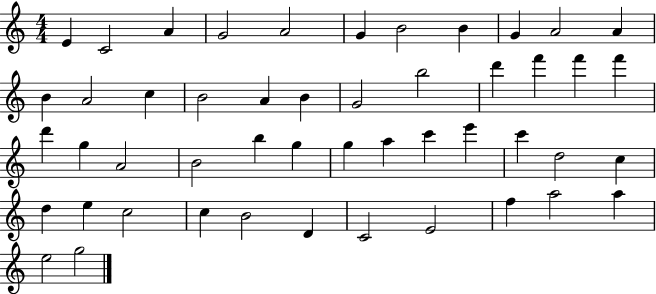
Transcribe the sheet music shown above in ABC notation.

X:1
T:
M:4/4
L:1/8
K:C
E2 C4 A2 | G4 A4 | G2 B4 B2 | G2 A4 A2 |
B2 A4 c2 | B4 A2 B2 | G4 b4 | d'2 f'2 f'2 f'2 |
d'2 g2 A4 | B4 b2 g2 | g2 a2 c'2 e'2 | c'2 d4 c2 |
d2 e2 c4 | c2 B4 D2 | C4 E4 | f2 a4 a2 |
e4 g4 |]